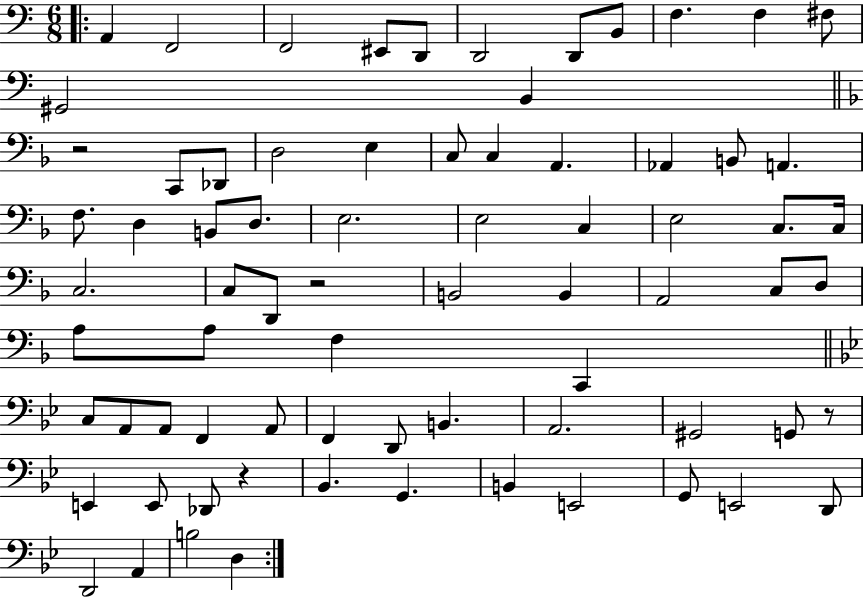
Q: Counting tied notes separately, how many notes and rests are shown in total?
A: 74